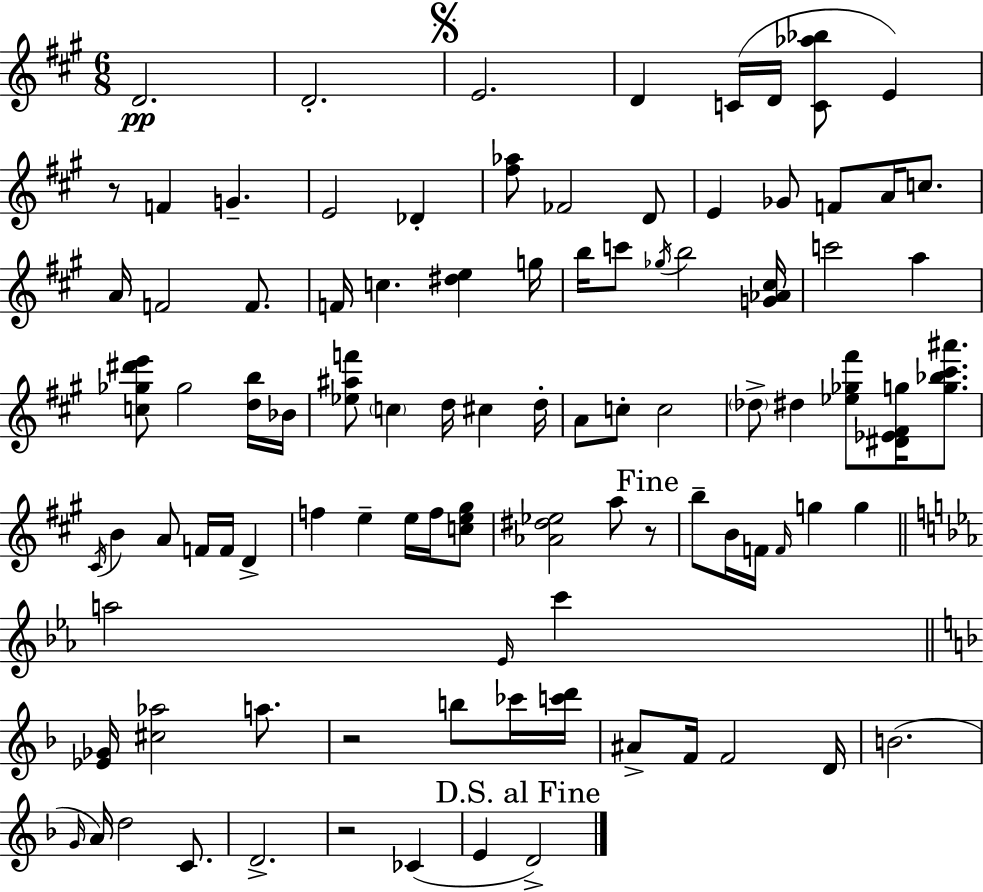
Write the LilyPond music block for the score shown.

{
  \clef treble
  \numericTimeSignature
  \time 6/8
  \key a \major
  d'2.\pp | d'2.-. | \mark \markup { \musicglyph "scripts.segno" } e'2. | d'4 c'16( d'16 <c' aes'' bes''>8 e'4) | \break r8 f'4 g'4.-- | e'2 des'4-. | <fis'' aes''>8 fes'2 d'8 | e'4 ges'8 f'8 a'16 c''8. | \break a'16 f'2 f'8. | f'16 c''4. <dis'' e''>4 g''16 | b''16 c'''8 \acciaccatura { ges''16 } b''2 <g' aes' cis''>16 | c'''2 a''4 | \break <c'' ges'' dis''' e'''>8 ges''2 <d'' b''>16 bes'16 | <ees'' ais'' f'''>8 \parenthesize c''4 d''16 cis''4 d''16-. | a'8 c''8-. c''2 | \parenthesize des''8-> dis''4 <ees'' ges'' fis'''>8 <dis' ees' fis' g''>16 <g'' bes'' cis''' ais'''>8. | \break \acciaccatura { cis'16 } b'4 a'8 f'16 f'16 d'4-> | f''4 e''4-- e''16 f''16 <c'' e'' gis''>8 | <aes' dis'' ees''>2 a''8 r8 | \once \override Score.RehearsalMark.break-visibility = #begin-of-line-invisible \once \override Score.RehearsalMark.self-alignment-X = #RIGHT \mark "Fine" b''8-- b'16 f'16 \grace { f'16 } g''4 g''4 | \break \bar "||" \break \key c \minor a''2 \grace { ees'16 } c'''4 | \bar "||" \break \key d \minor <ees' ges'>16 <cis'' aes''>2 a''8. | r2 b''8 ces'''16 <c''' d'''>16 | ais'8-> f'16 f'2 d'16 | b'2.( | \break \grace { g'16 } a'16) d''2 c'8. | d'2.-> | r2 ces'4( | e'4 d'2->) | \break \once \override Score.RehearsalMark.break-visibility = #begin-of-line-invisible \once \override Score.RehearsalMark.self-alignment-X = #RIGHT \mark "D.S. al Fine" \bar "|."
}